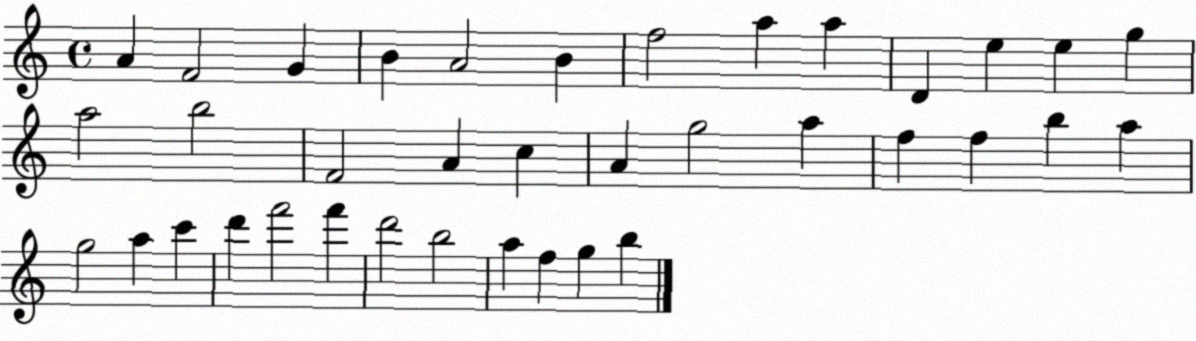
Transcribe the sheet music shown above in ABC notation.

X:1
T:
M:C
L:1/8
K:C
A2 F4 G2 | B2 A4 B2 | f4 a2 a2 | D2 e2 e2 g2 |
a4 b4 | F4 A2 c2 | A2 g4 a2 | f2 f2 b2 a2 |
g4 a2 c'2 | d'2 f'4 f'2 | d'4 b4 | a2 f2 g2 b2 |]